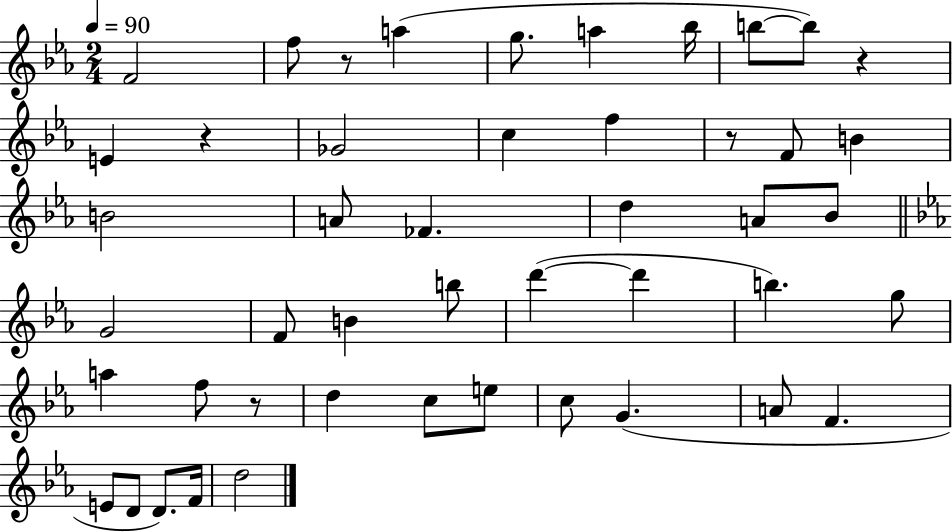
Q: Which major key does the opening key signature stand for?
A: Eb major